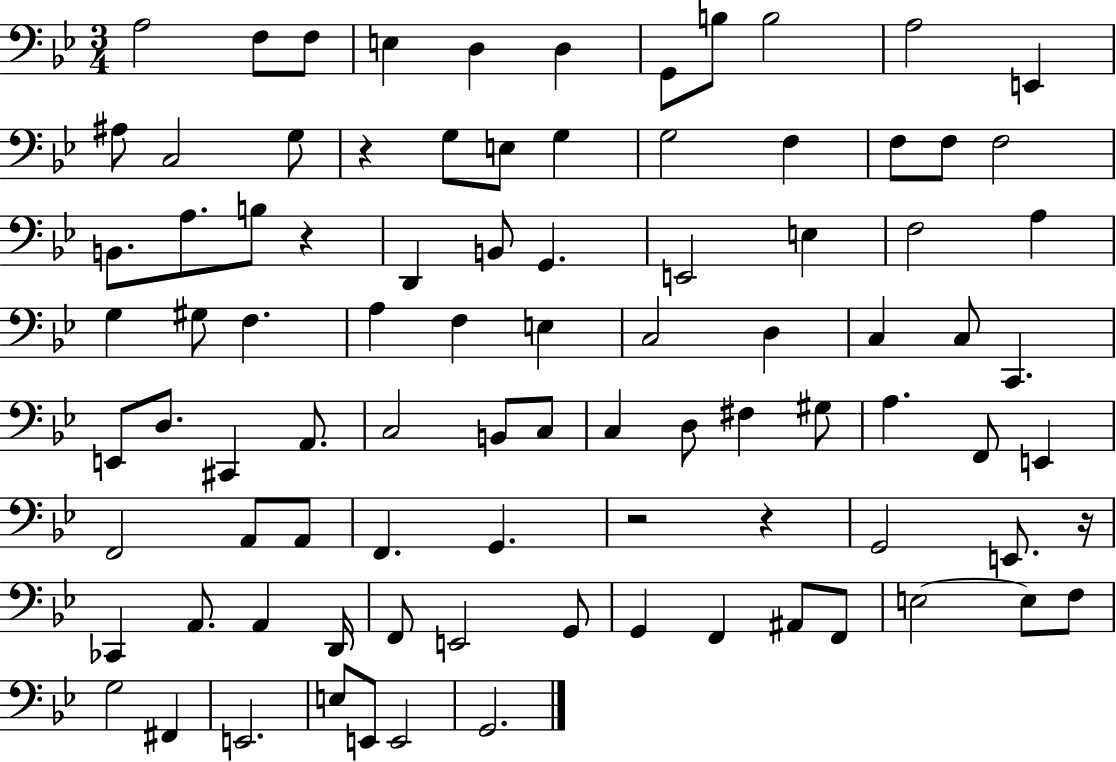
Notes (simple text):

A3/h F3/e F3/e E3/q D3/q D3/q G2/e B3/e B3/h A3/h E2/q A#3/e C3/h G3/e R/q G3/e E3/e G3/q G3/h F3/q F3/e F3/e F3/h B2/e. A3/e. B3/e R/q D2/q B2/e G2/q. E2/h E3/q F3/h A3/q G3/q G#3/e F3/q. A3/q F3/q E3/q C3/h D3/q C3/q C3/e C2/q. E2/e D3/e. C#2/q A2/e. C3/h B2/e C3/e C3/q D3/e F#3/q G#3/e A3/q. F2/e E2/q F2/h A2/e A2/e F2/q. G2/q. R/h R/q G2/h E2/e. R/s Cb2/q A2/e. A2/q D2/s F2/e E2/h G2/e G2/q F2/q A#2/e F2/e E3/h E3/e F3/e G3/h F#2/q E2/h. E3/e E2/e E2/h G2/h.